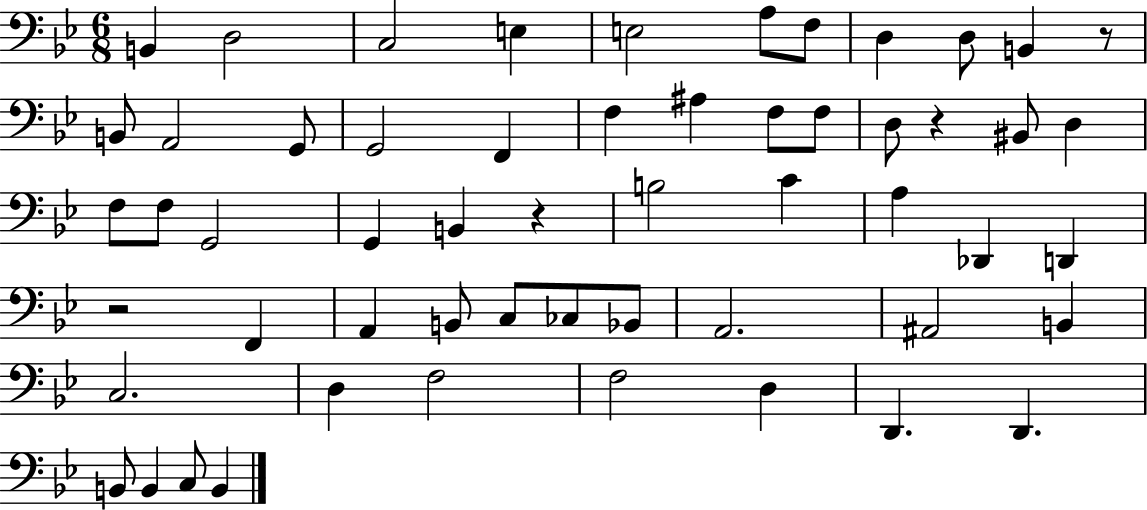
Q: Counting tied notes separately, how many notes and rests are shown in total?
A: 56